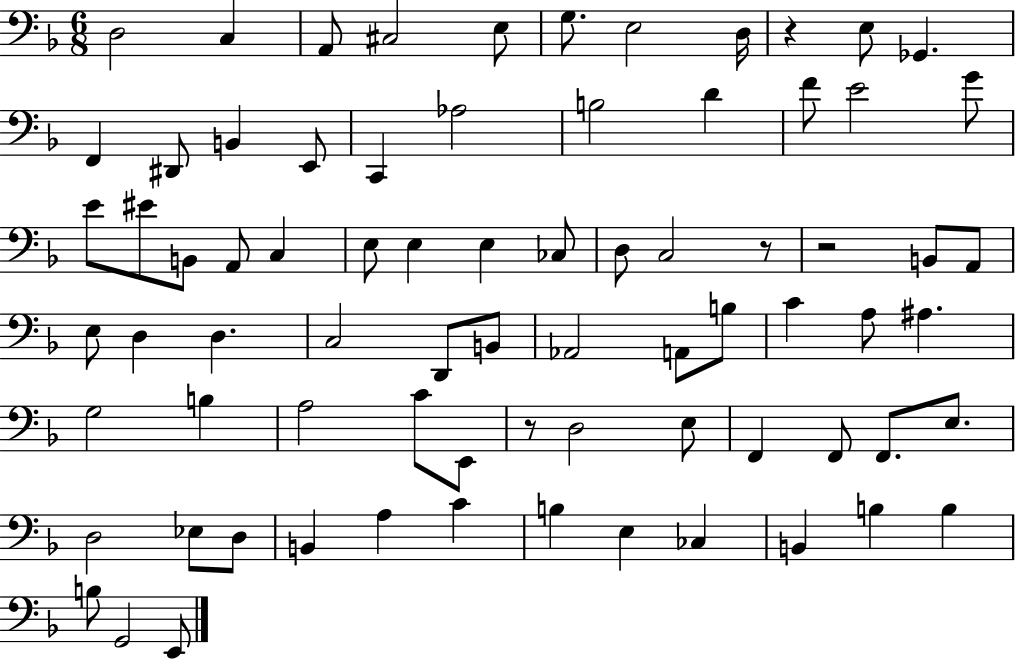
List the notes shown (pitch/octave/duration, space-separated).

D3/h C3/q A2/e C#3/h E3/e G3/e. E3/h D3/s R/q E3/e Gb2/q. F2/q D#2/e B2/q E2/e C2/q Ab3/h B3/h D4/q F4/e E4/h G4/e E4/e E#4/e B2/e A2/e C3/q E3/e E3/q E3/q Cb3/e D3/e C3/h R/e R/h B2/e A2/e E3/e D3/q D3/q. C3/h D2/e B2/e Ab2/h A2/e B3/e C4/q A3/e A#3/q. G3/h B3/q A3/h C4/e E2/e R/e D3/h E3/e F2/q F2/e F2/e. E3/e. D3/h Eb3/e D3/e B2/q A3/q C4/q B3/q E3/q Cb3/q B2/q B3/q B3/q B3/e G2/h E2/e